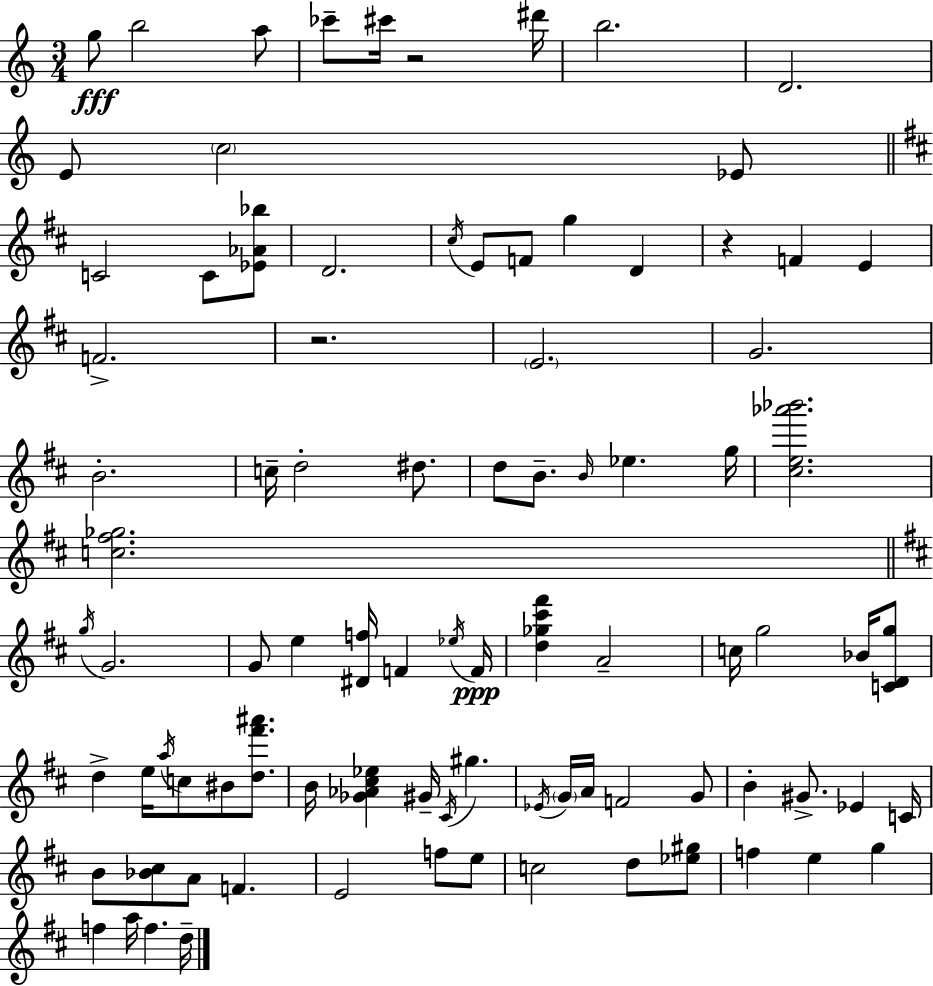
X:1
T:
M:3/4
L:1/8
K:Am
!fff!g b4 a | !tenuto!_c' ^c'/2 z4 ^d'/2 | b6 | D6 |
E c4 _E ||
K:Bm
=C4 =C [_E_A_b] | D6 | {/c/2} E =F g2 D2 | z2 =F2 E2 |
!accent!=F6 | z6 | E6 | G6 |
.B6 | !tenuto!=c/2 .d4 ^d3/2 | d !tenuto!B3/2 {B/2} _e3 g/2 | [ce_a'_b']6 |
[=cf_g]6 ||
K:D
{/g/2} G6 | G e2 [^D=f]/2 =F2 {/_e/2} !ppp!=F/2 | [d_gc'f']2 !tenuto!A4 | =c/2 g4 _B/2 [=CDg] |
!accent!d2 e/2 {/a/2} =c ^B [df'^a']3/2 | B/2 [_G_Ac_e]2 !tenuto!^G/2 {/C/2} ^g3 | {/_E/2} G/2 A/2 =F4 G | .B2 !accent!^G3/2 _E2 =C/2 |
B [_Bc] A =F3 | E4 =f e | =c4 d [_e^g] | =f2 e2 g2 |
=f2 a/2 =f3 !tenuto!d/2 |]